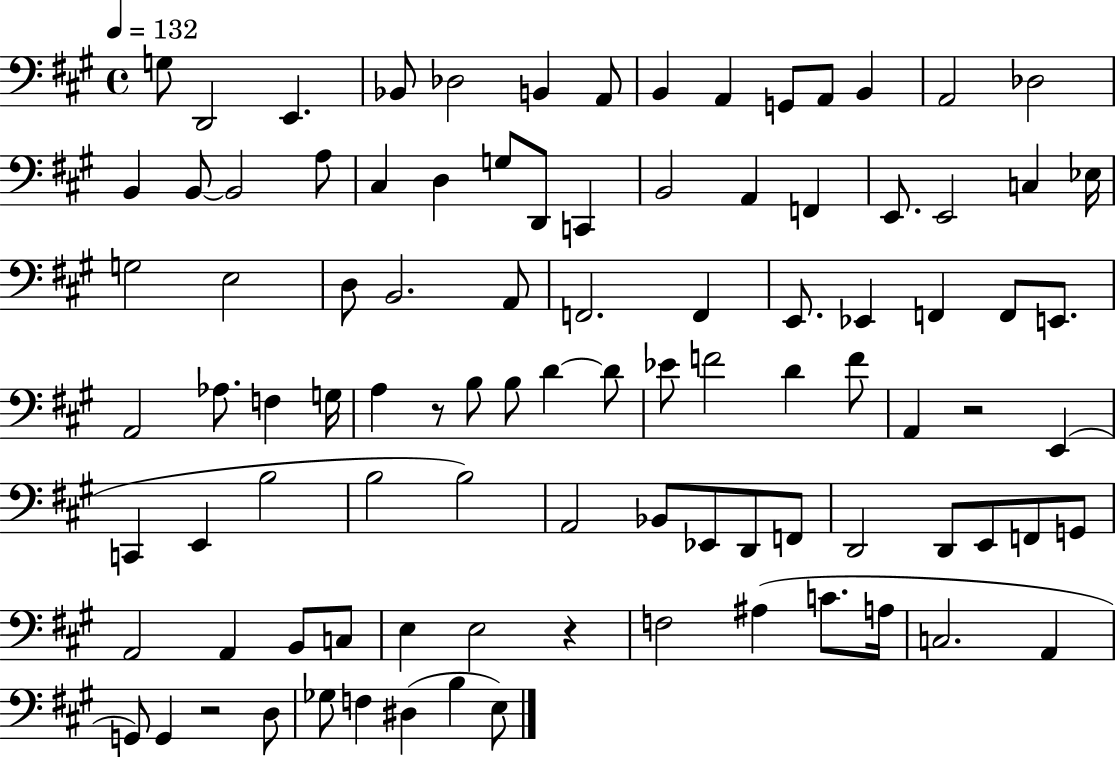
G3/e D2/h E2/q. Bb2/e Db3/h B2/q A2/e B2/q A2/q G2/e A2/e B2/q A2/h Db3/h B2/q B2/e B2/h A3/e C#3/q D3/q G3/e D2/e C2/q B2/h A2/q F2/q E2/e. E2/h C3/q Eb3/s G3/h E3/h D3/e B2/h. A2/e F2/h. F2/q E2/e. Eb2/q F2/q F2/e E2/e. A2/h Ab3/e. F3/q G3/s A3/q R/e B3/e B3/e D4/q D4/e Eb4/e F4/h D4/q F4/e A2/q R/h E2/q C2/q E2/q B3/h B3/h B3/h A2/h Bb2/e Eb2/e D2/e F2/e D2/h D2/e E2/e F2/e G2/e A2/h A2/q B2/e C3/e E3/q E3/h R/q F3/h A#3/q C4/e. A3/s C3/h. A2/q G2/e G2/q R/h D3/e Gb3/e F3/q D#3/q B3/q E3/e